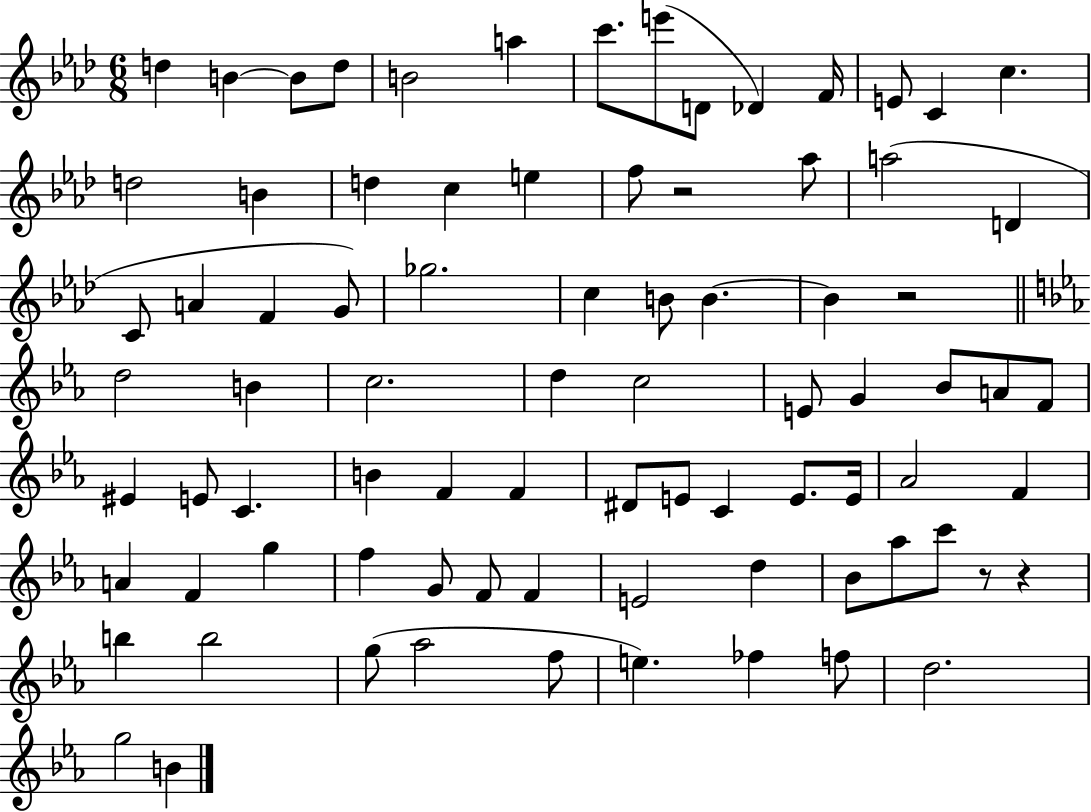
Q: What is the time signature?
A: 6/8